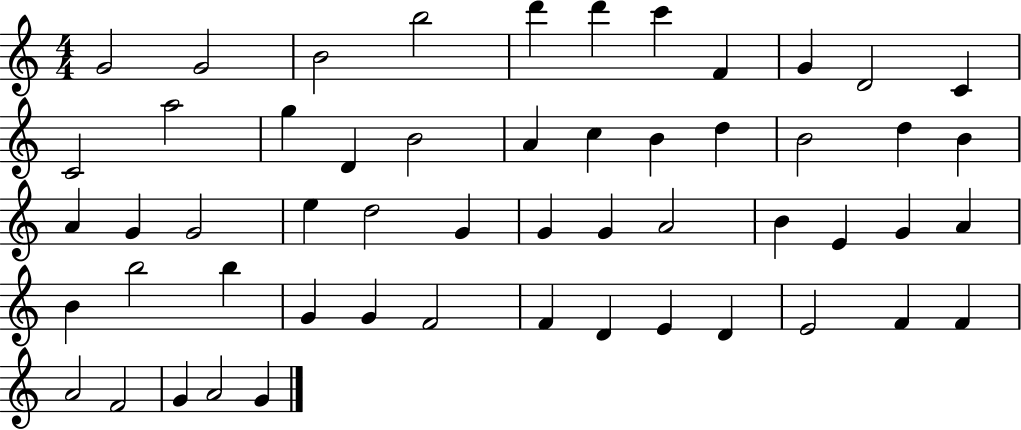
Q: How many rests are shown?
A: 0